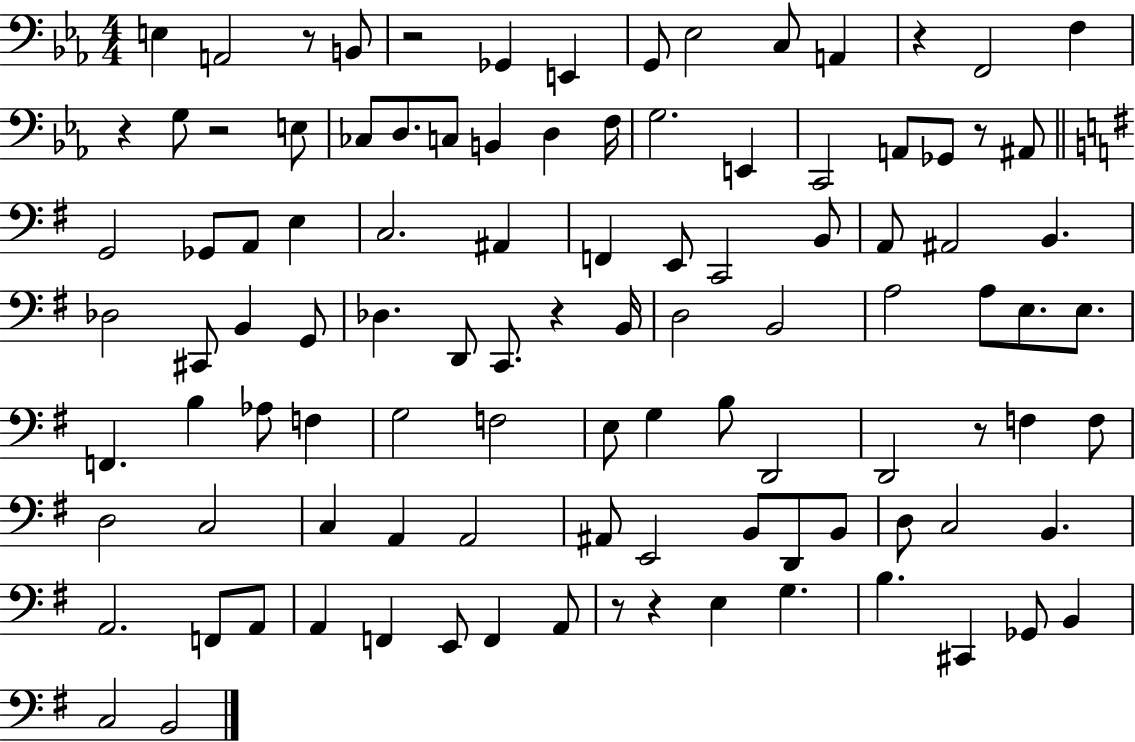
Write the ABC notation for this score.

X:1
T:
M:4/4
L:1/8
K:Eb clef=bass
=E,2 =A,,4 z =B,, | z4 _G,,2 =E,,2 | G,, E,4 C, =A,,2 | z2 F,,4 F,2 |
z2 G, z4 =E, | _C, D,3/2 =C, =B,,2 D,2 F,/2 | G,6 =E,,2 | C,,4 =A,, _G,, z ^A,, ||
K:G clef=bass
G,,4 _G,, A,, E,2 | C,6 ^A,,2 | =F,,2 E,, C,,4 B,, | A,, ^A,,4 B,,3 |
_D,4 ^C,, B,,2 G,, | _D,3 =D,, C,,3/2 z2 B,,/2 | D,4 B,,4 | A,4 A, E,3/2 E,3/2 |
=F,,3 B,2 _A, =F,2 | G,4 =F,4 | E, G,2 B, D,,4 | D,,4 z =F,2 =F, |
D,4 C,4 | C,2 A,,2 A,,4 | ^A,, E,,4 B,, D,, B,, | D, C,4 B,,3 |
A,,6 =F,, A,, | A,,2 =F,,2 E,, =F,,2 A,, | z z2 E,2 G,3 | B,3 ^C,,2 _G,, B,,2 |
C,4 B,,4 |]